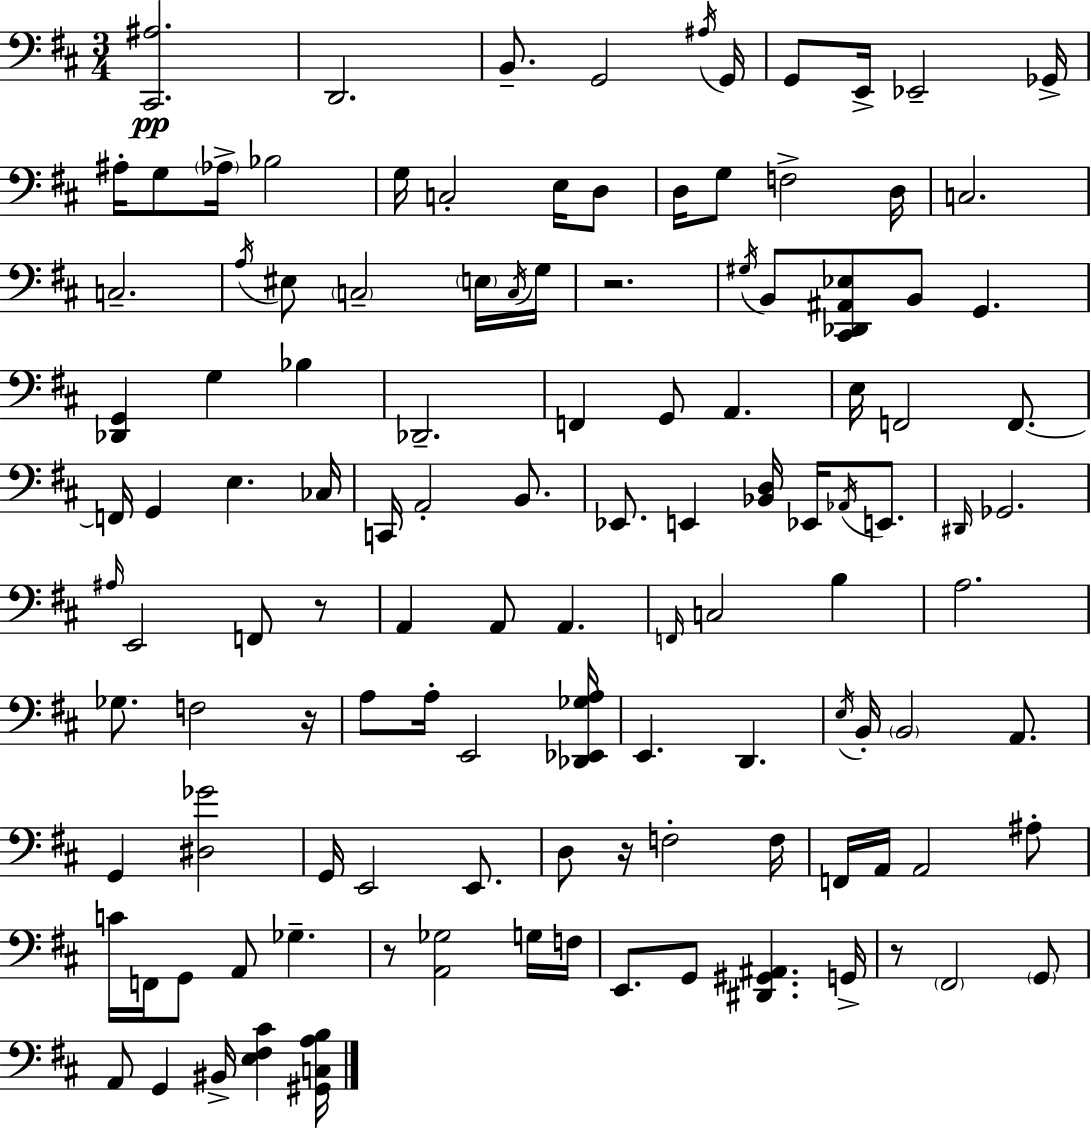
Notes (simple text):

[C#2,A#3]/h. D2/h. B2/e. G2/h {A#3/s} G2/s G2/e E2/s Eb2/h Gb2/s A#3/s G3/e Ab3/s Bb3/h G3/s C3/h E3/s D3/e D3/s G3/e F3/h D3/s C3/h. C3/h. {A3/s} E#3/e C3/h E3/s {C3/s} G3/s R/h. {G#3/s} B2/e [C#2,Db2,A#2,Eb3]/e B2/e G2/q. [Db2,G2]/q G3/q Bb3/q Db2/h. F2/q G2/e A2/q. E3/s F2/h F2/e. F2/s G2/q E3/q. Cb3/s C2/s A2/h B2/e. Eb2/e. E2/q [Bb2,D3]/s Eb2/s {Ab2/s} E2/e. {D#2/s} Gb2/h. {A#3/s} E2/h F2/e R/e A2/q A2/e A2/q. {F2/s} C3/h B3/q A3/h. Gb3/e. F3/h R/s A3/e A3/s E2/h [Db2,Eb2,Gb3,A3]/s E2/q. D2/q. {E3/s} B2/s B2/h A2/e. G2/q [D#3,Gb4]/h G2/s E2/h E2/e. D3/e R/s F3/h F3/s F2/s A2/s A2/h A#3/e C4/s F2/s G2/e A2/e Gb3/q. R/e [A2,Gb3]/h G3/s F3/s E2/e. G2/e [D#2,G#2,A#2]/q. G2/s R/e F#2/h G2/e A2/e G2/q B#2/s [E3,F#3,C#4]/q [G#2,C3,A3,B3]/s